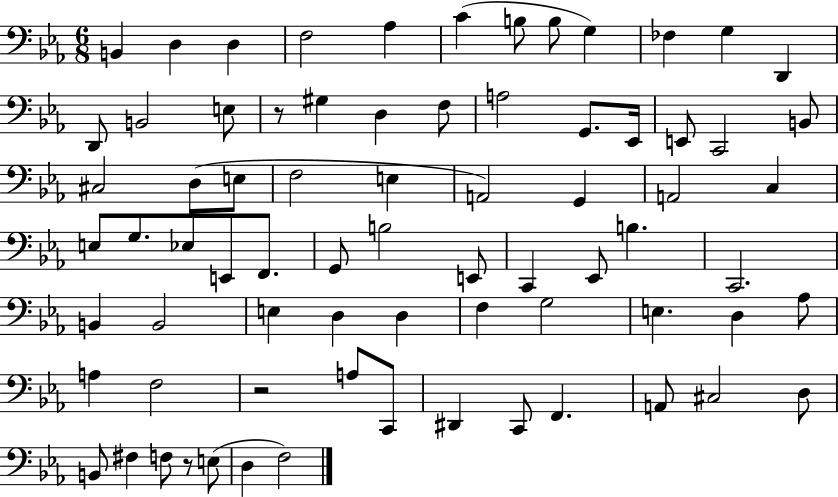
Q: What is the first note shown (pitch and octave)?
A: B2